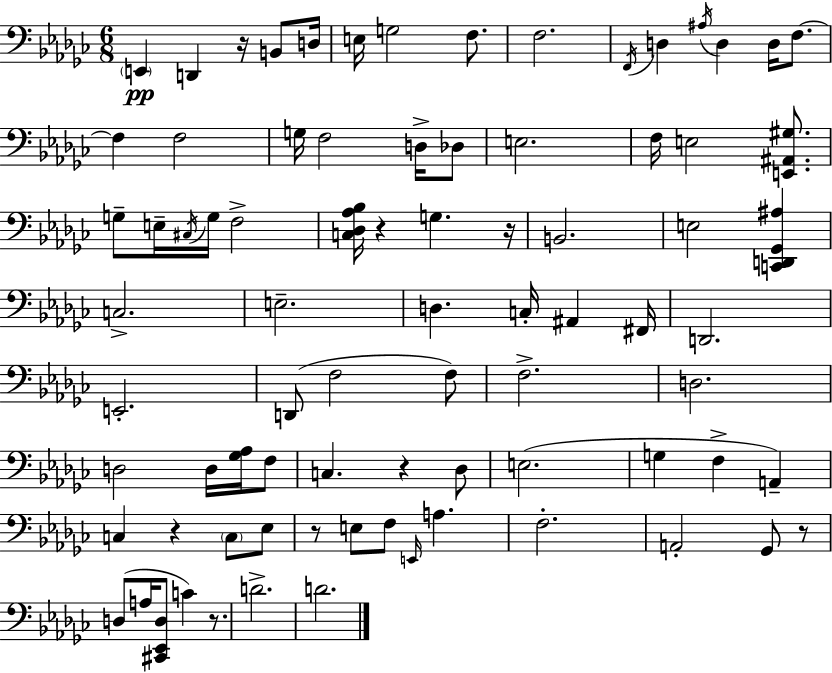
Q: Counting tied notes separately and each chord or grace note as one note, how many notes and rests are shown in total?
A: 81